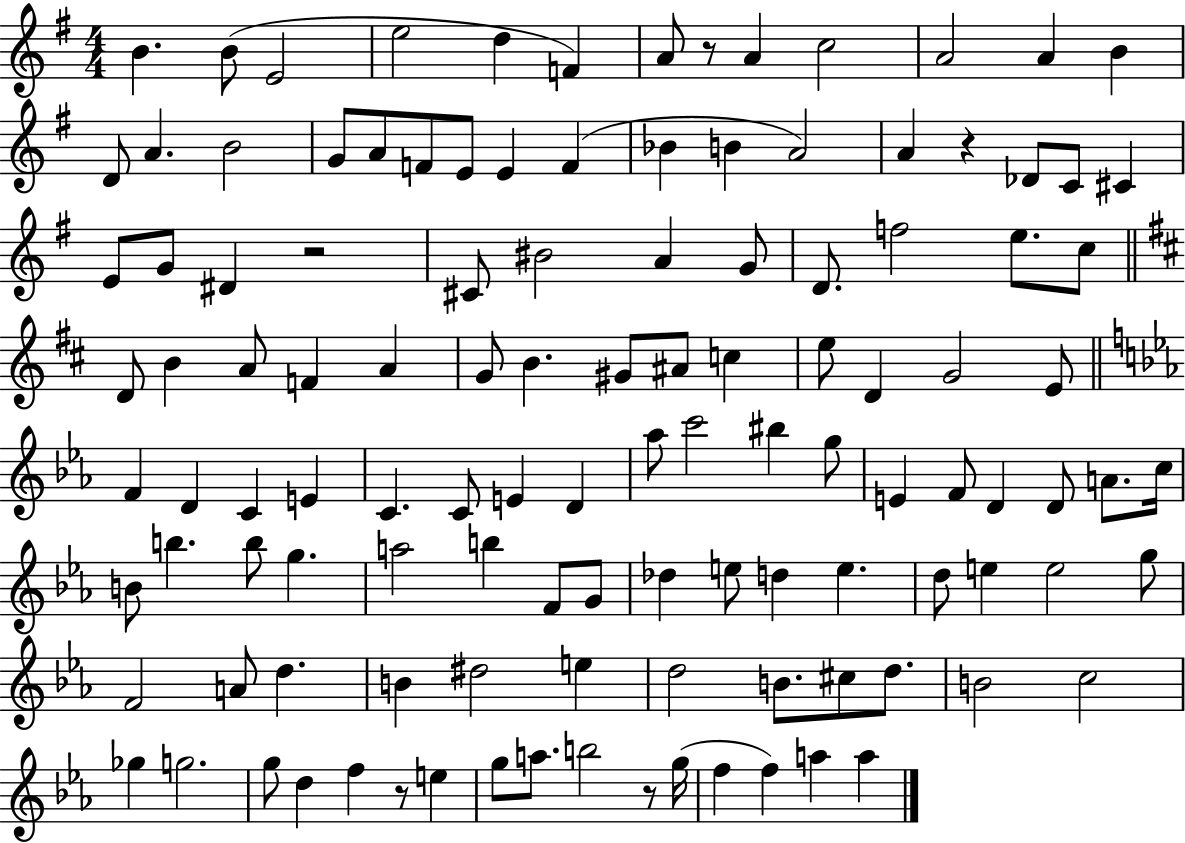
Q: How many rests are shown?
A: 5